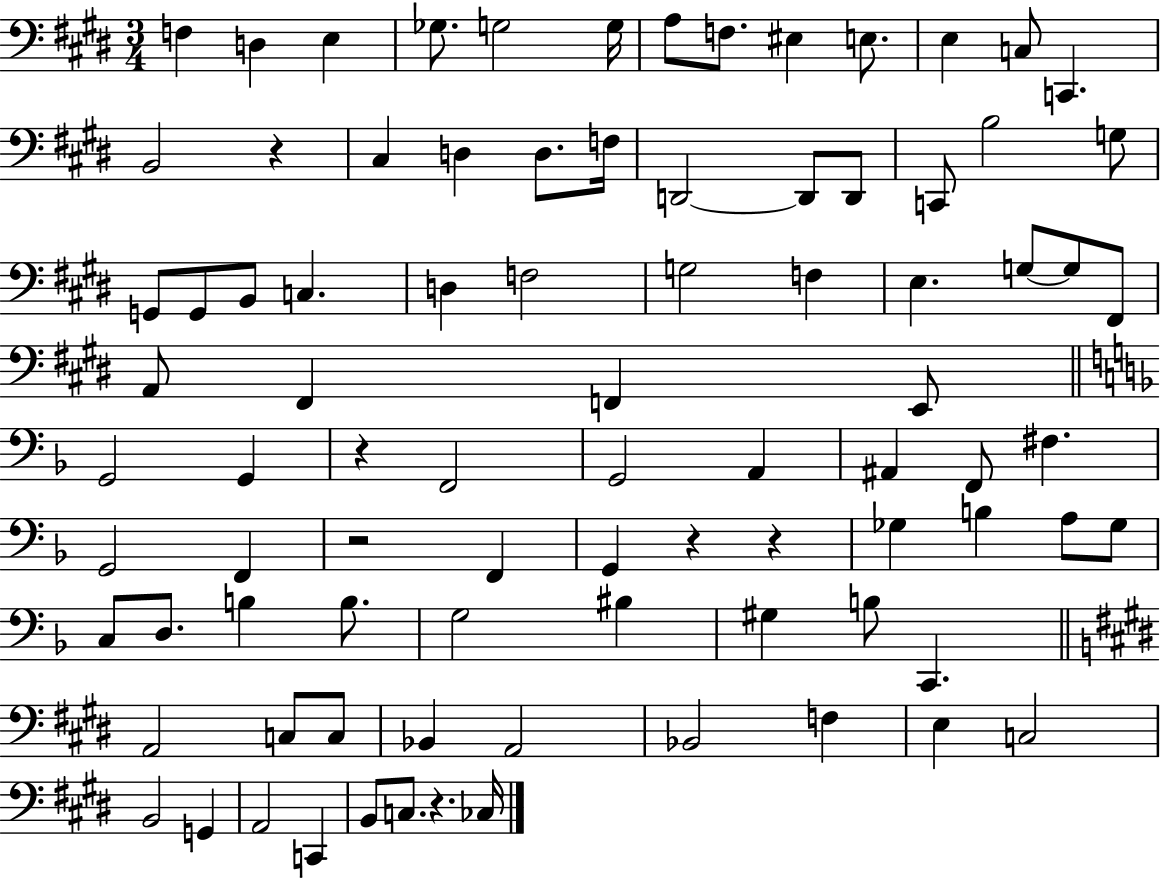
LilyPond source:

{
  \clef bass
  \numericTimeSignature
  \time 3/4
  \key e \major
  f4 d4 e4 | ges8. g2 g16 | a8 f8. eis4 e8. | e4 c8 c,4. | \break b,2 r4 | cis4 d4 d8. f16 | d,2~ d,8 d,8 | c,8 b2 g8 | \break g,8 g,8 b,8 c4. | d4 f2 | g2 f4 | e4. g8~ g8 fis,8 | \break a,8 fis,4 f,4 e,8 | \bar "||" \break \key f \major g,2 g,4 | r4 f,2 | g,2 a,4 | ais,4 f,8 fis4. | \break g,2 f,4 | r2 f,4 | g,4 r4 r4 | ges4 b4 a8 ges8 | \break c8 d8. b4 b8. | g2 bis4 | gis4 b8 c,4. | \bar "||" \break \key e \major a,2 c8 c8 | bes,4 a,2 | bes,2 f4 | e4 c2 | \break b,2 g,4 | a,2 c,4 | b,8 c8. r4. ces16 | \bar "|."
}